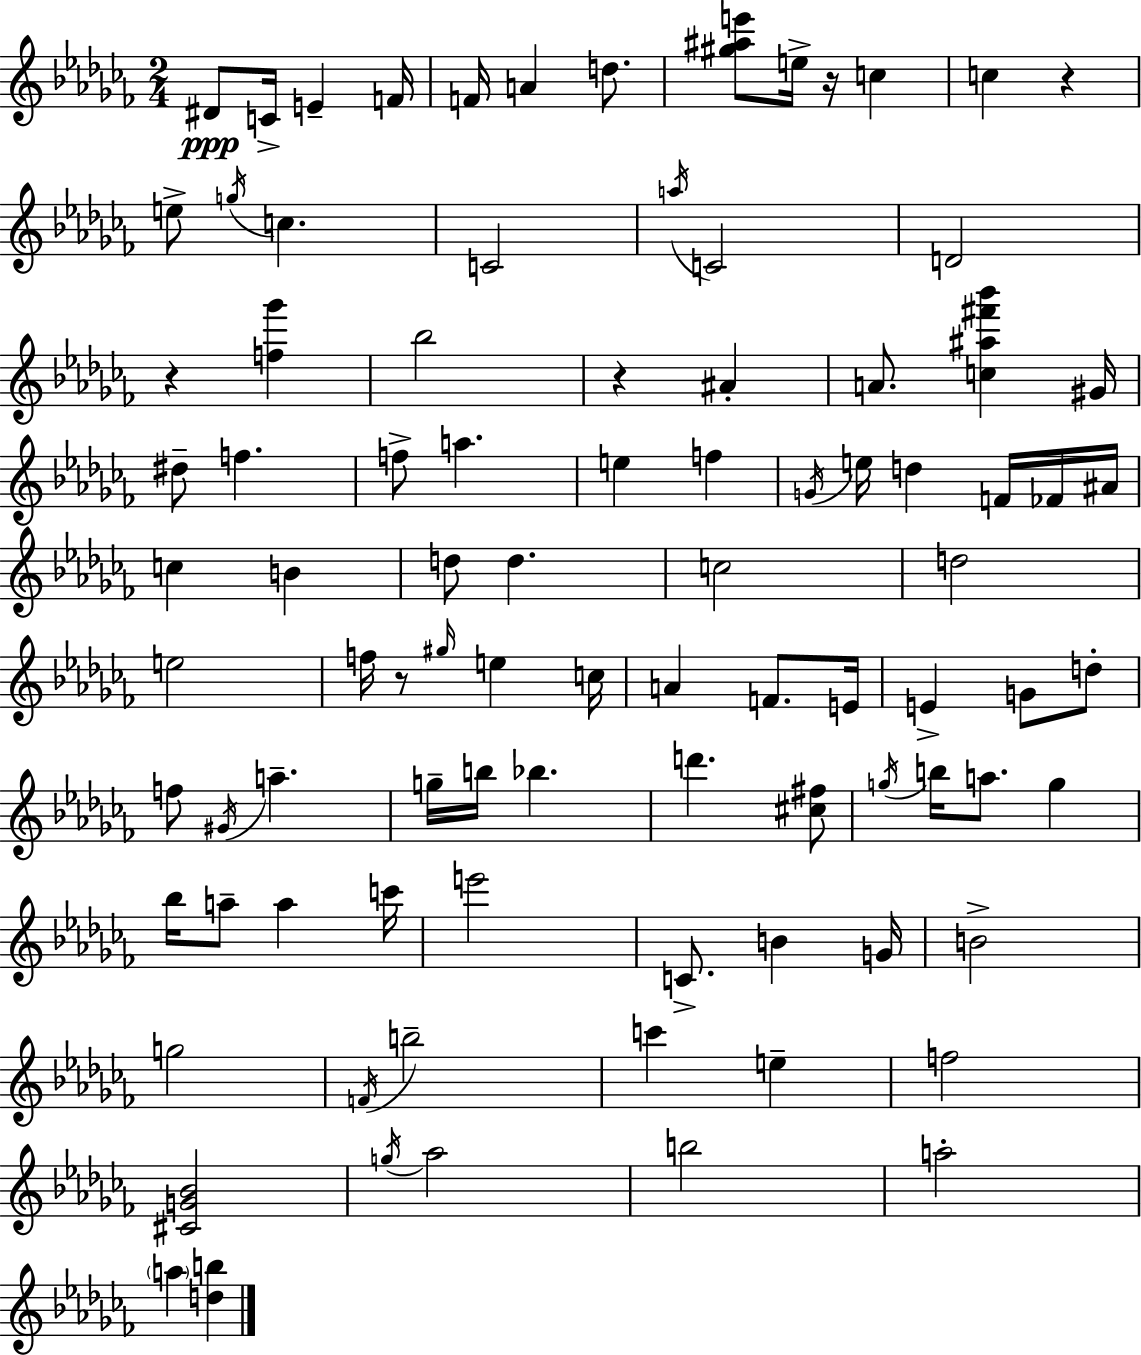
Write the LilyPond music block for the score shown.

{
  \clef treble
  \numericTimeSignature
  \time 2/4
  \key aes \minor
  dis'8\ppp c'16-> e'4-- f'16 | f'16 a'4 d''8. | <gis'' ais'' e'''>8 e''16-> r16 c''4 | c''4 r4 | \break e''8-> \acciaccatura { g''16 } c''4. | c'2 | \acciaccatura { a''16 } c'2 | d'2 | \break r4 <f'' ges'''>4 | bes''2 | r4 ais'4-. | a'8. <c'' ais'' fis''' bes'''>4 gis'16 | \break dis''8-- f''4. | f''8-> a''4. | e''4 f''4 | \acciaccatura { g'16 } e''16 d''4 f'16 fes'16 ais'16 | \break c''4 b'4 | d''8 d''4. | c''2 | d''2 | \break e''2 | f''16 r8 \grace { gis''16 } e''4 c''16 | a'4 f'8. e'16 | e'4-> g'8 d''8-. | \break f''8 \acciaccatura { gis'16 } a''4.-- | g''16-- b''16 bes''4. | d'''4. <cis'' fis''>8 | \acciaccatura { g''16 } b''16 a''8. g''4 | \break bes''16 a''8-- a''4 c'''16 | e'''2 | c'8.-> b'4 g'16 | b'2-> | \break g''2 | \acciaccatura { f'16 } b''2-- | c'''4 e''4-- | f''2 | \break <cis' g' bes'>2 | \acciaccatura { g''16 } aes''2 | b''2 | a''2-. | \break \parenthesize a''4 <d'' b''>4 | \bar "|."
}